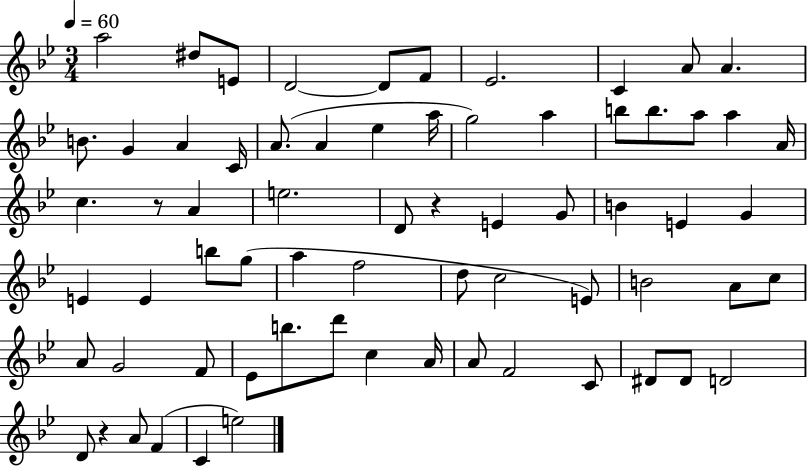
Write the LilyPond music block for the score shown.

{
  \clef treble
  \numericTimeSignature
  \time 3/4
  \key bes \major
  \tempo 4 = 60
  a''2 dis''8 e'8 | d'2~ d'8 f'8 | ees'2. | c'4 a'8 a'4. | \break b'8. g'4 a'4 c'16 | a'8.( a'4 ees''4 a''16 | g''2) a''4 | b''8 b''8. a''8 a''4 a'16 | \break c''4. r8 a'4 | e''2. | d'8 r4 e'4 g'8 | b'4 e'4 g'4 | \break e'4 e'4 b''8 g''8( | a''4 f''2 | d''8 c''2 e'8) | b'2 a'8 c''8 | \break a'8 g'2 f'8 | ees'8 b''8. d'''8 c''4 a'16 | a'8 f'2 c'8 | dis'8 dis'8 d'2 | \break d'8 r4 a'8 f'4( | c'4 e''2) | \bar "|."
}